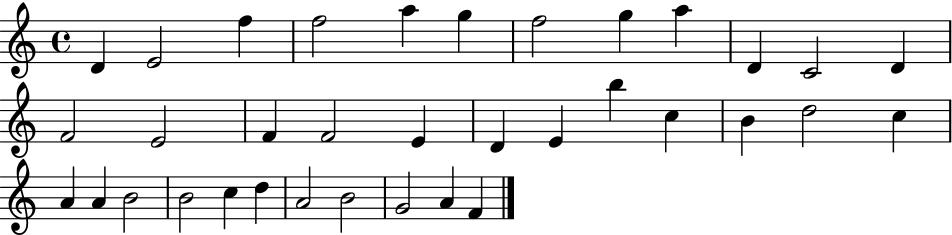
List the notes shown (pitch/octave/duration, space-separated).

D4/q E4/h F5/q F5/h A5/q G5/q F5/h G5/q A5/q D4/q C4/h D4/q F4/h E4/h F4/q F4/h E4/q D4/q E4/q B5/q C5/q B4/q D5/h C5/q A4/q A4/q B4/h B4/h C5/q D5/q A4/h B4/h G4/h A4/q F4/q